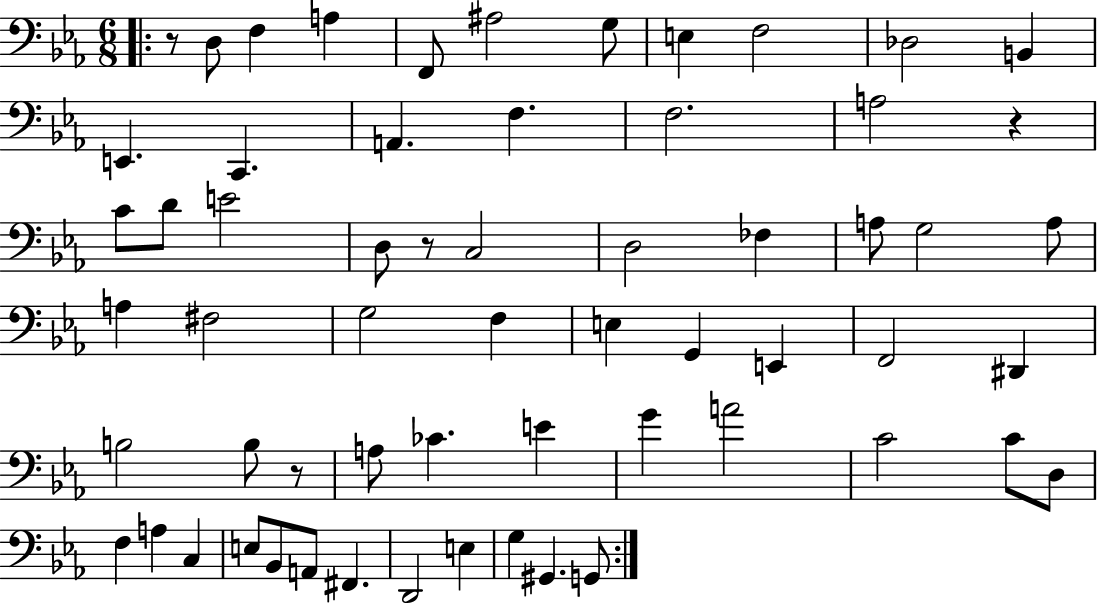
X:1
T:
M:6/8
L:1/8
K:Eb clef=bass
|: z D, F,2 =A,2 | F,, ^A,4 G, | =E,2 F,4 | _D,4 =B,,2 |
=E,,3 C,,3 | =A,,3 F,3 | F,6 | =A,4 z2 |
C D =E4 | D, z C,4 | D,4 _F,2 | =A, G,4 =A, |
=A,2 ^F,4 | G,4 F,2 | =E,2 G,,2 =E,,2 | F,,4 ^D,,2 |
=B,4 =B, z | =A, _C3 =E2 | G2 =A4 | C4 C D, |
F,2 =A,2 C,2 | =E, B,, =A,, ^F,,3 | D,,4 =E,2 | G,2 ^G,,3 =G,, :|